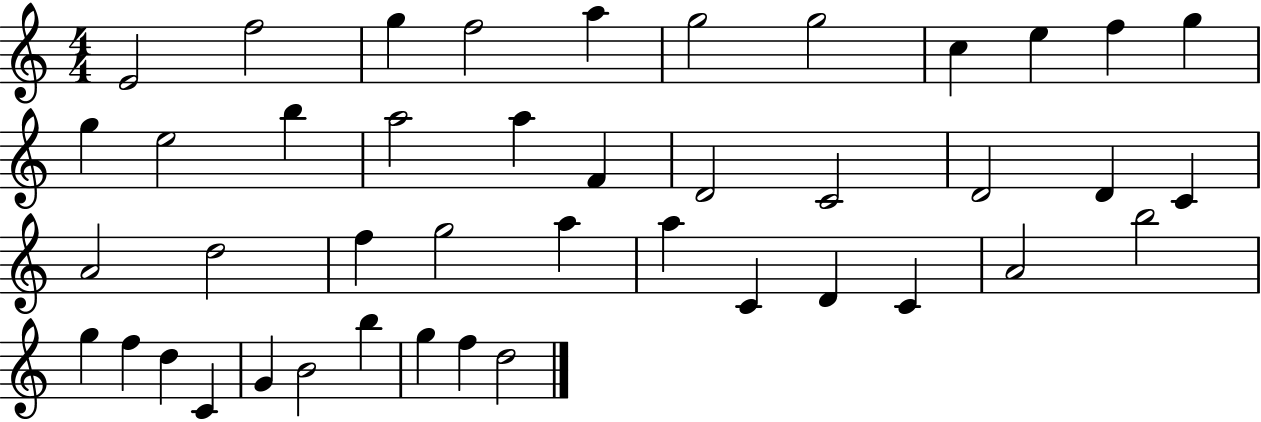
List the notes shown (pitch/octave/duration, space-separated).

E4/h F5/h G5/q F5/h A5/q G5/h G5/h C5/q E5/q F5/q G5/q G5/q E5/h B5/q A5/h A5/q F4/q D4/h C4/h D4/h D4/q C4/q A4/h D5/h F5/q G5/h A5/q A5/q C4/q D4/q C4/q A4/h B5/h G5/q F5/q D5/q C4/q G4/q B4/h B5/q G5/q F5/q D5/h